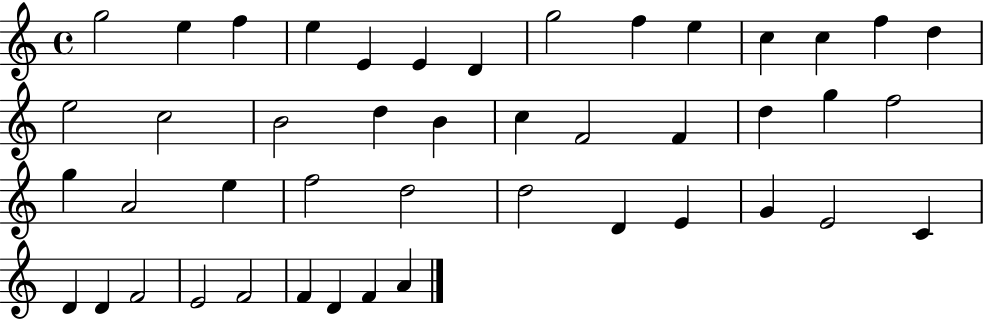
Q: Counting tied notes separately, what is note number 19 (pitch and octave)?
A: B4